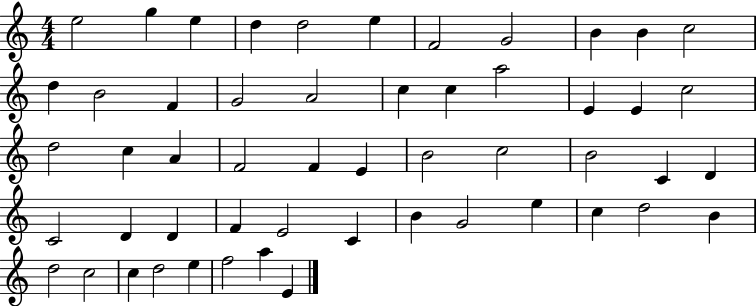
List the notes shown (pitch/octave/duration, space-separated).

E5/h G5/q E5/q D5/q D5/h E5/q F4/h G4/h B4/q B4/q C5/h D5/q B4/h F4/q G4/h A4/h C5/q C5/q A5/h E4/q E4/q C5/h D5/h C5/q A4/q F4/h F4/q E4/q B4/h C5/h B4/h C4/q D4/q C4/h D4/q D4/q F4/q E4/h C4/q B4/q G4/h E5/q C5/q D5/h B4/q D5/h C5/h C5/q D5/h E5/q F5/h A5/q E4/q